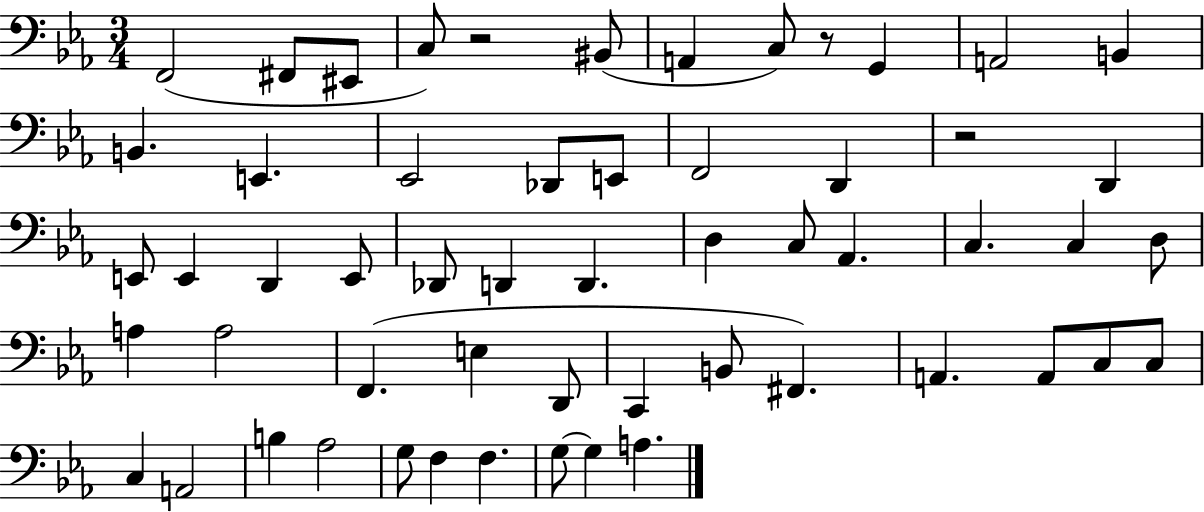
{
  \clef bass
  \numericTimeSignature
  \time 3/4
  \key ees \major
  f,2( fis,8 eis,8 | c8) r2 bis,8( | a,4 c8) r8 g,4 | a,2 b,4 | \break b,4. e,4. | ees,2 des,8 e,8 | f,2 d,4 | r2 d,4 | \break e,8 e,4 d,4 e,8 | des,8 d,4 d,4. | d4 c8 aes,4. | c4. c4 d8 | \break a4 a2 | f,4.( e4 d,8 | c,4 b,8 fis,4.) | a,4. a,8 c8 c8 | \break c4 a,2 | b4 aes2 | g8 f4 f4. | g8~ g4 a4. | \break \bar "|."
}